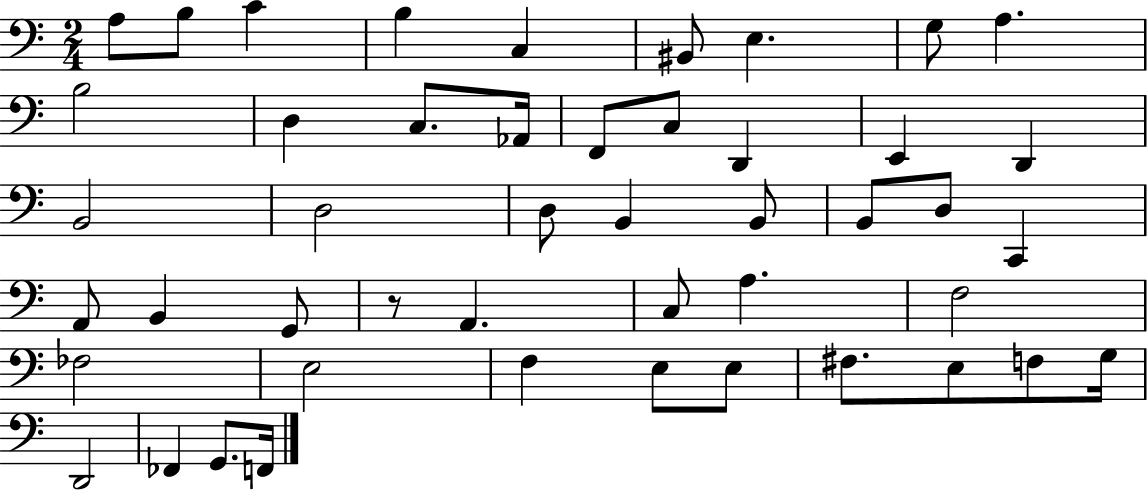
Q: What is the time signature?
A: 2/4